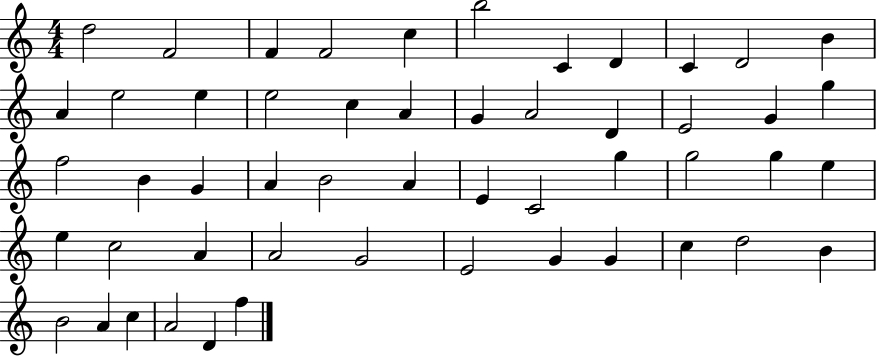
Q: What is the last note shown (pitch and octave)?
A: F5